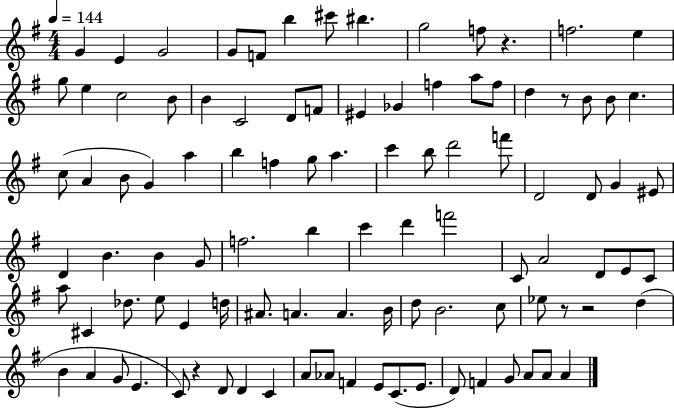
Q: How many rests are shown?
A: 5